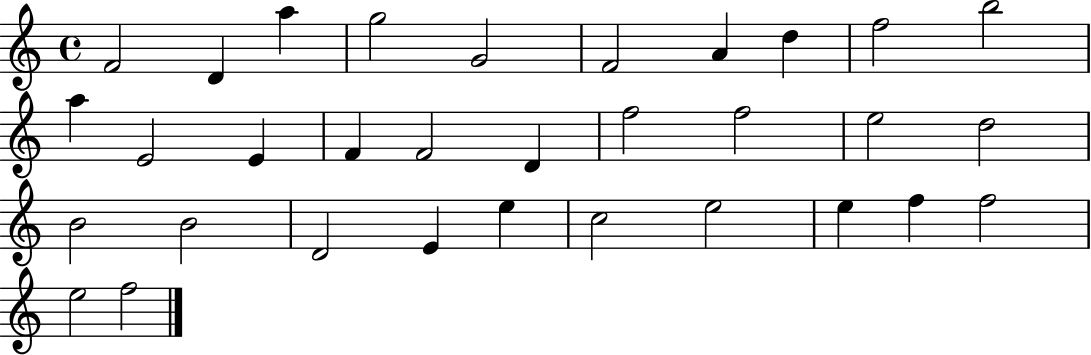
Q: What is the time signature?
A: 4/4